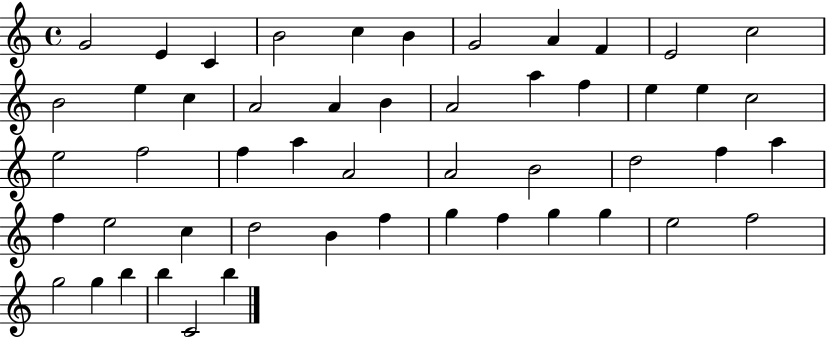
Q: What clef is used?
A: treble